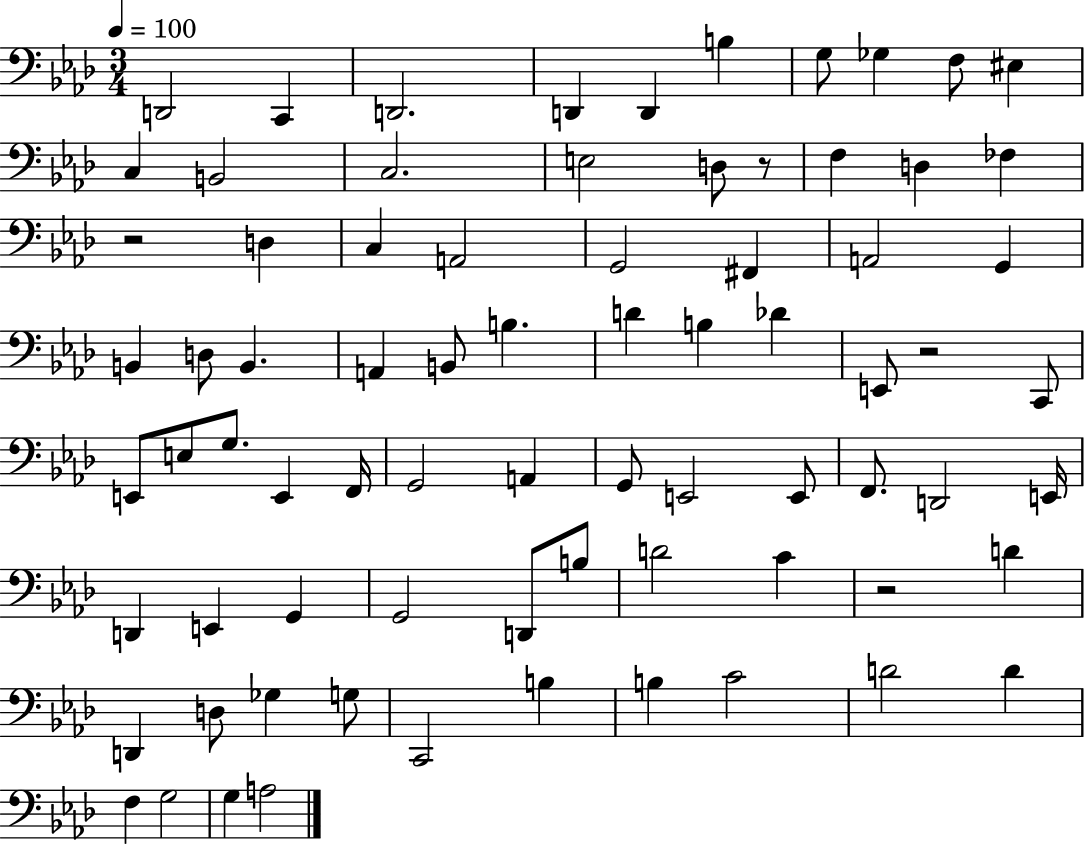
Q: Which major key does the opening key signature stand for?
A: Ab major